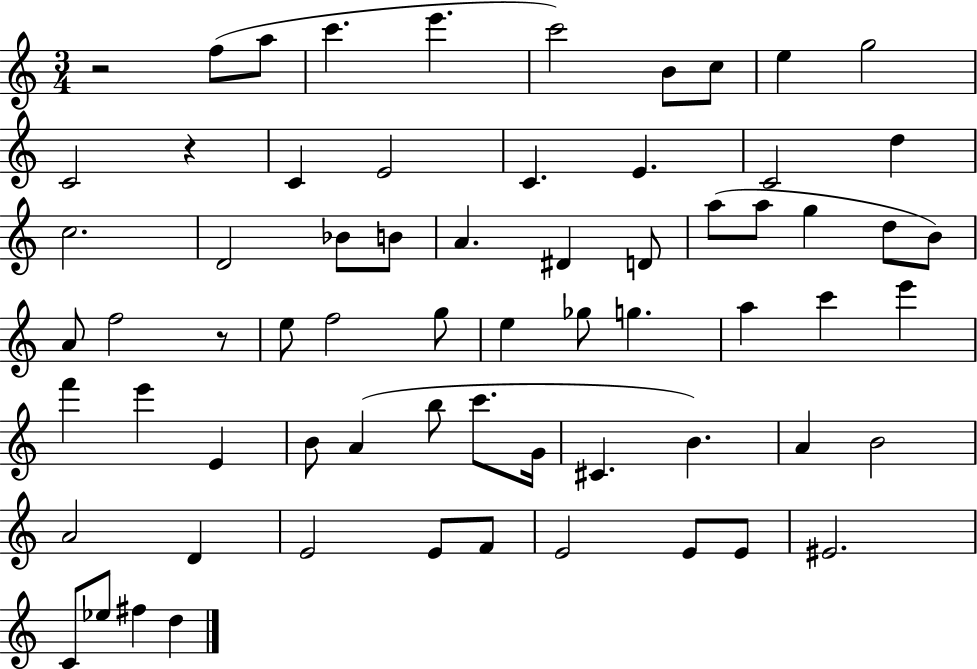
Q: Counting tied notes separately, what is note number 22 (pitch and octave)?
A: D#4